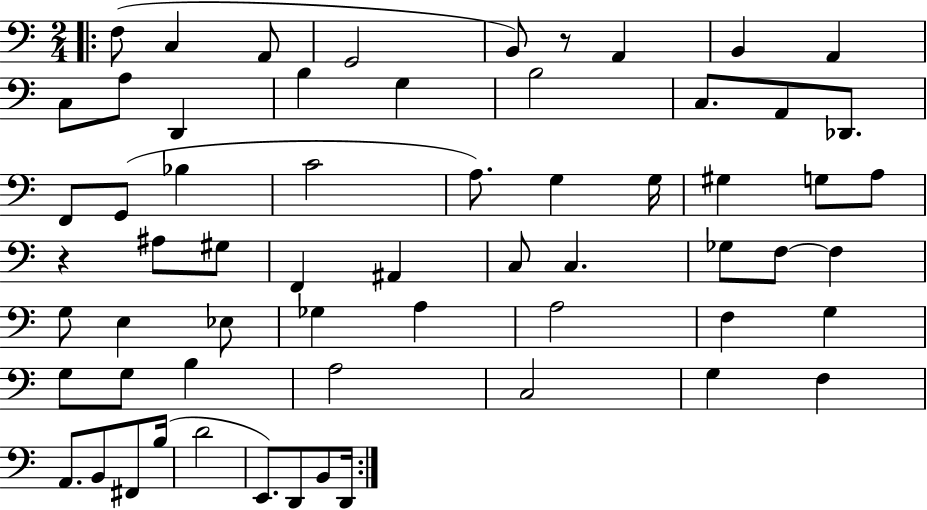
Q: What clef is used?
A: bass